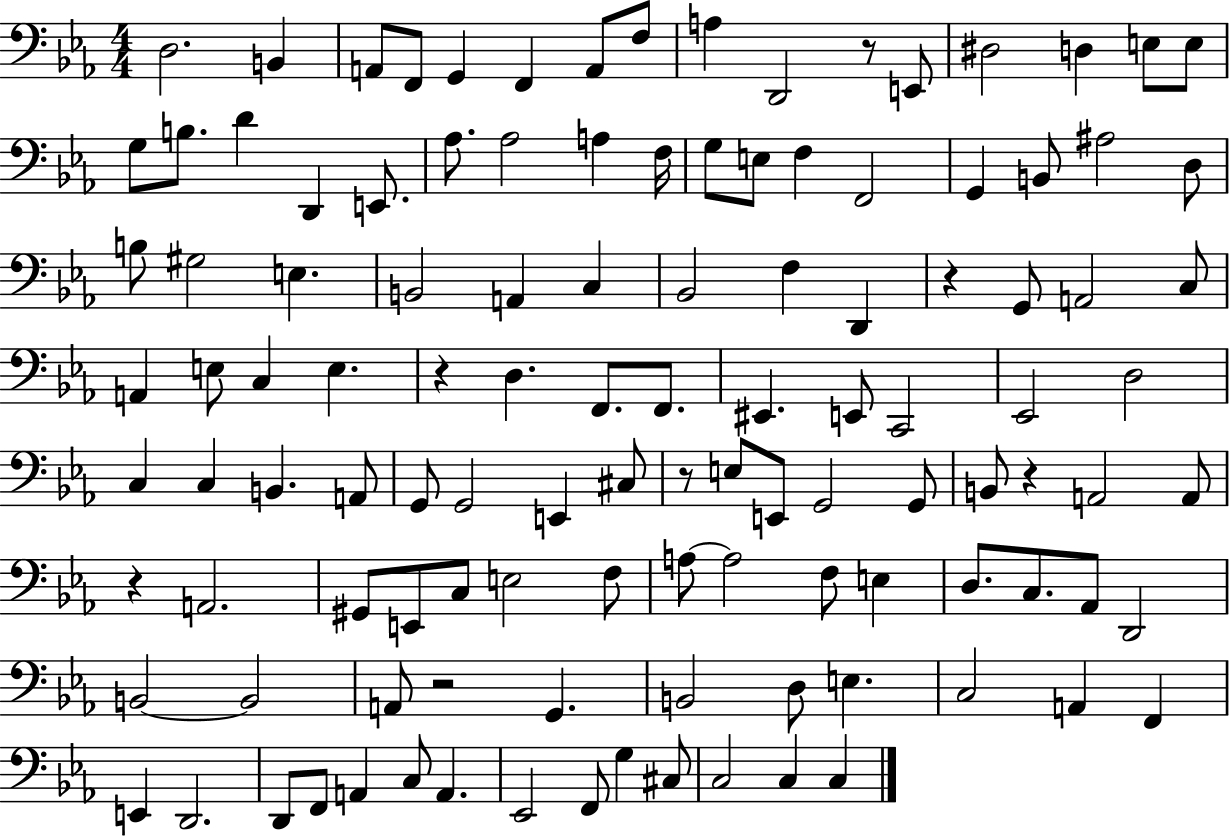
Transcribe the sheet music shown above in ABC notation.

X:1
T:
M:4/4
L:1/8
K:Eb clef=bass
D,6 =B,,2 | =A,, F,, G,,2 F,,2 =A,, F, | =A,2 D,,4 z =E,, | ^D,4 =D,2 =E, =E, |
G, =B,3/2 D2 D,,2 =E,,3/2 | A,3/2 A,4 =A,2 F,/2 | G, =E, F,2 F,,4 | G,,2 =B,, ^A,4 D, |
=B, ^G,4 =E,3 | =B,,4 =A,,2 C,2 | B,,4 F,2 D,,2 | z2 G,, =A,,4 C, |
=A,,2 =E, C,2 =E,3 | z2 D,3 F,,3/2 F,,3/2 | ^E,,3 =E,, C,,4 | E,,4 D,4 |
C,2 C,2 =B,,3 =A,, | G,, G,,4 =E,,2 ^C, | z =E, =E,, G,,4 G,, | =B,, z2 =A,,4 =A,, |
z2 =A,,6 | ^G,, =E,, C, =E,4 F, | =A,- =A,4 F, =E,2 | D,3/2 C,3/2 A,, D,,4 |
=B,,4- =B,,4 | =A,, z4 G,,3 | =B,,4 D, =E,3 | C,4 =A,,2 F,,2 |
=E,,2 D,,6 | D,, F,, =A,,2 C, =A,,3 | E,,4 F,, G,2 ^C, | C,4 C,2 C,2 |]